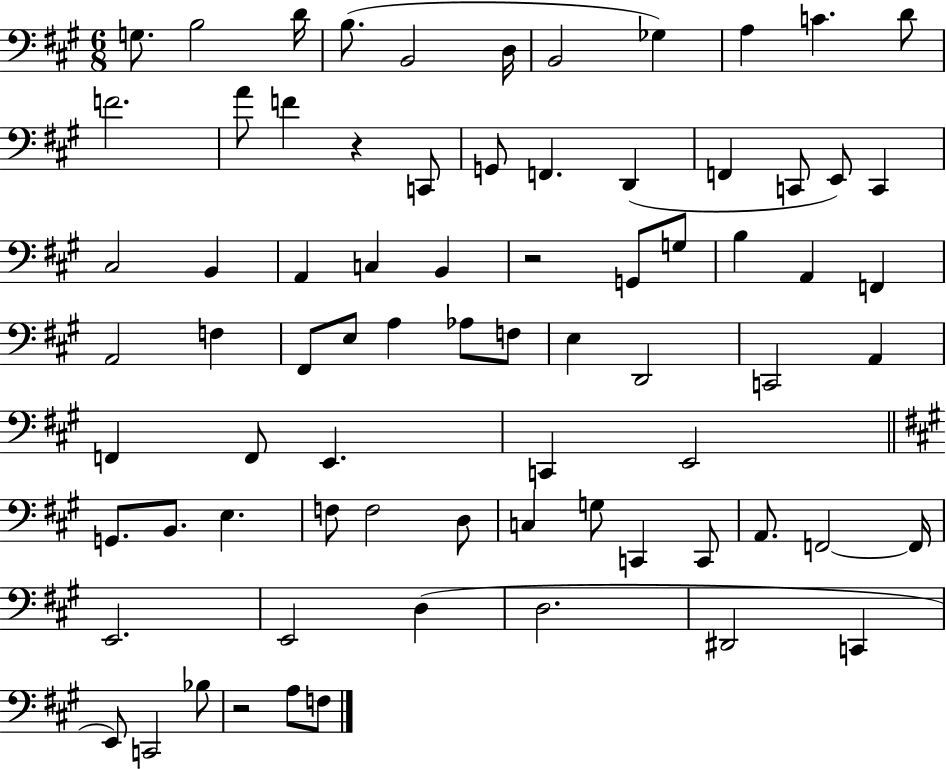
X:1
T:
M:6/8
L:1/8
K:A clef=bass
=G,3/2 B,4 D/2 | (B,3/2 B,,4 D,/2 | B,,4 _G,2) | A,2 =C3 D |
=F6 | A =F2 z2 =C,, | =G,, =F,,3 (D,,2 | =F,,2 =C,, E,,) =C,,2 |
C,4 B,,2 | A,,2 =C,2 B,,2 | z4 =G,, =G, | B,2 A,,2 =F,,2 |
A,,4 =F,2 | F,, E, A,2 _A, =F, | E,2 D,,4 | =C,,4 A,,2 |
=F,,2 =F,, E,,3 | =C,,2 E,,4 ||
K:A clef=bass
=G,,3/2 B,,3/2 E,3 | =F, =F,4 D, | =C,2 =G, =C,,2 =C,, | A,,3/2 =F,,4- =F,,/2 |
E,,6 | E,,4 (D,2 | D,6 | ^D,,4 =C,,2 |
E,,) =C,,4 _B, | z4 A, =F, |]